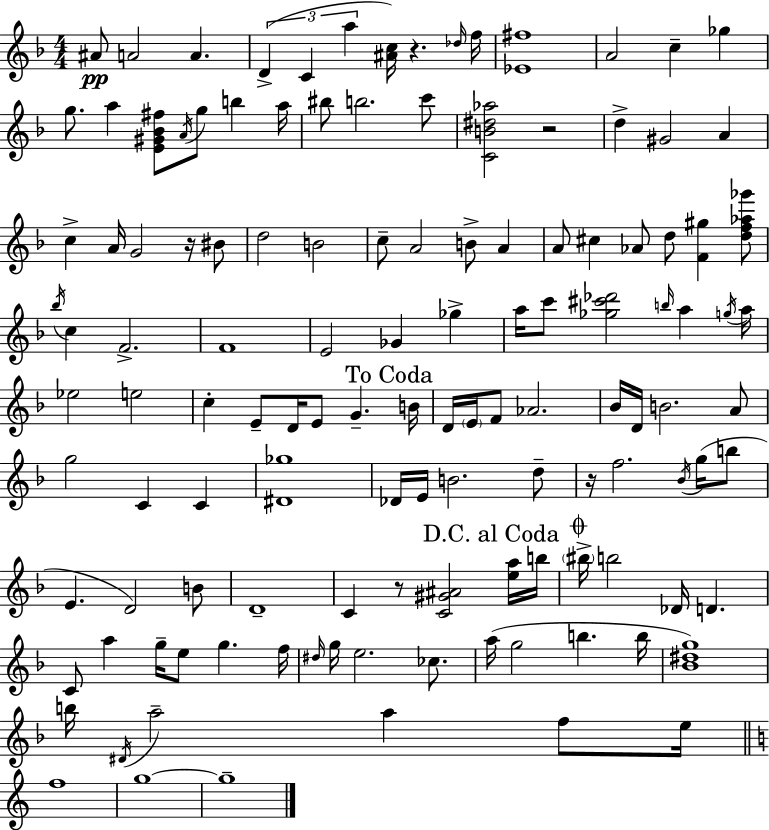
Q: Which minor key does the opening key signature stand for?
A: D minor